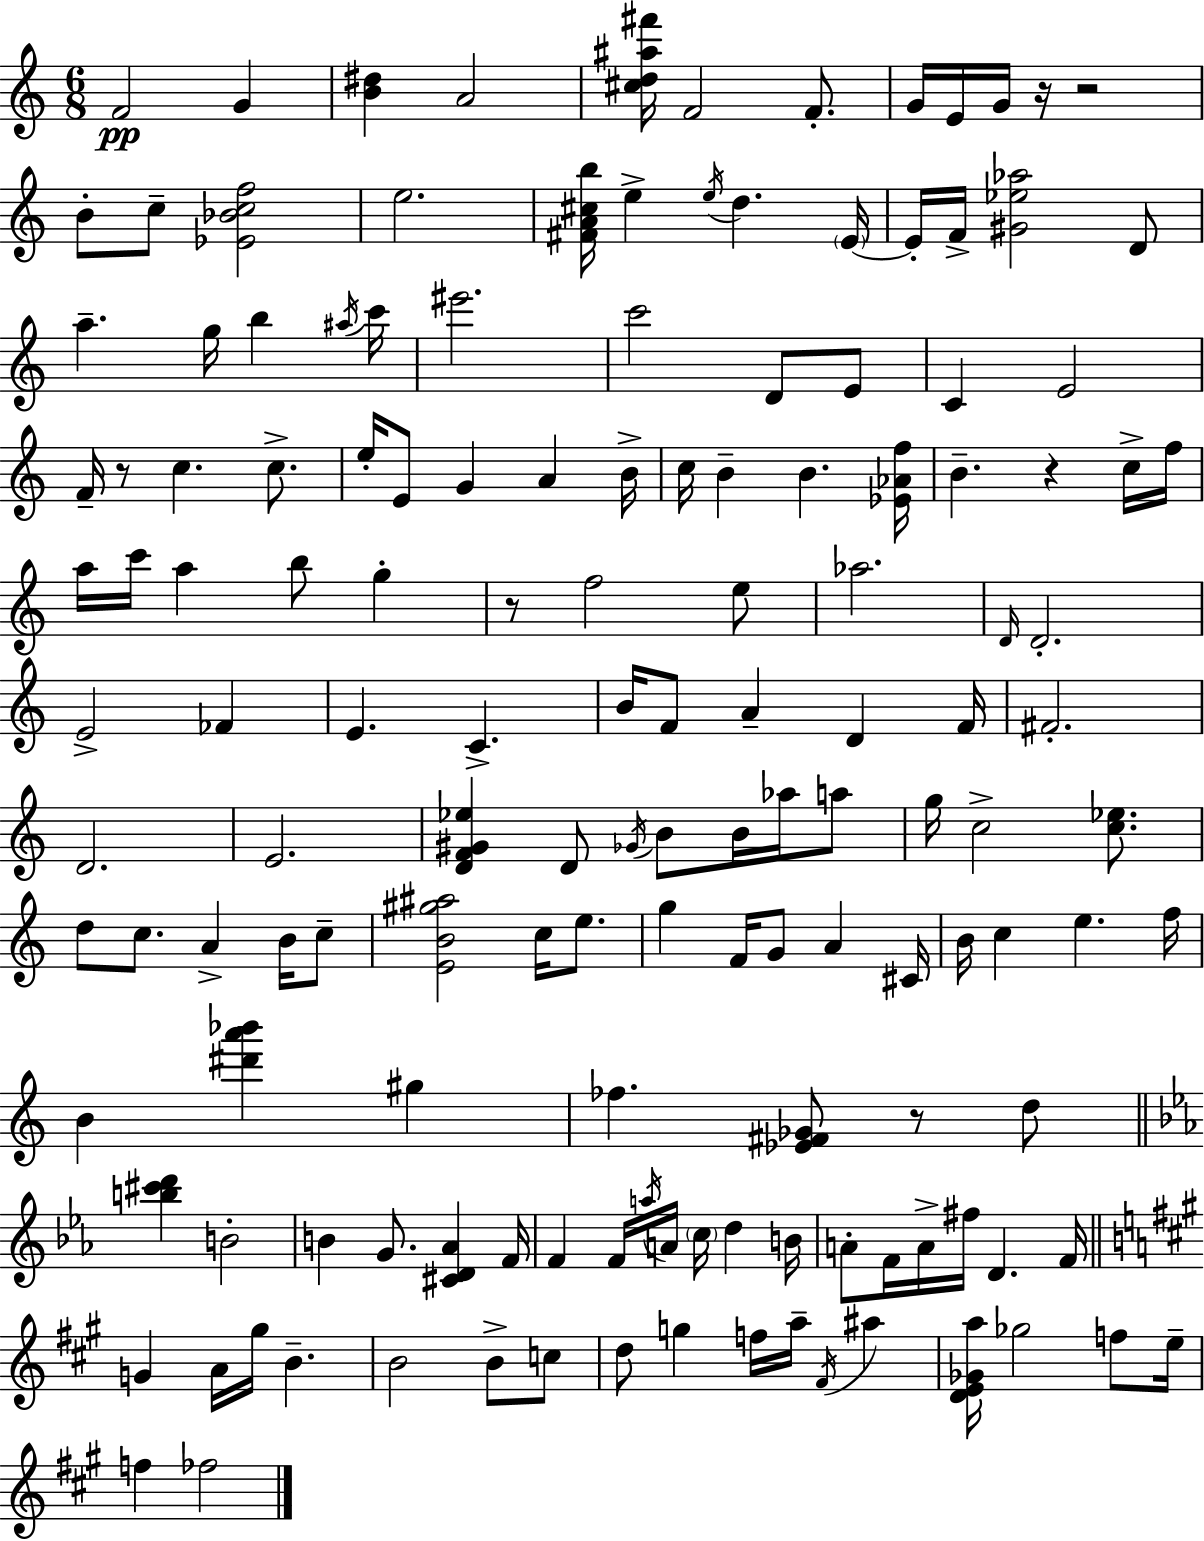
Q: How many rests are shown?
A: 6